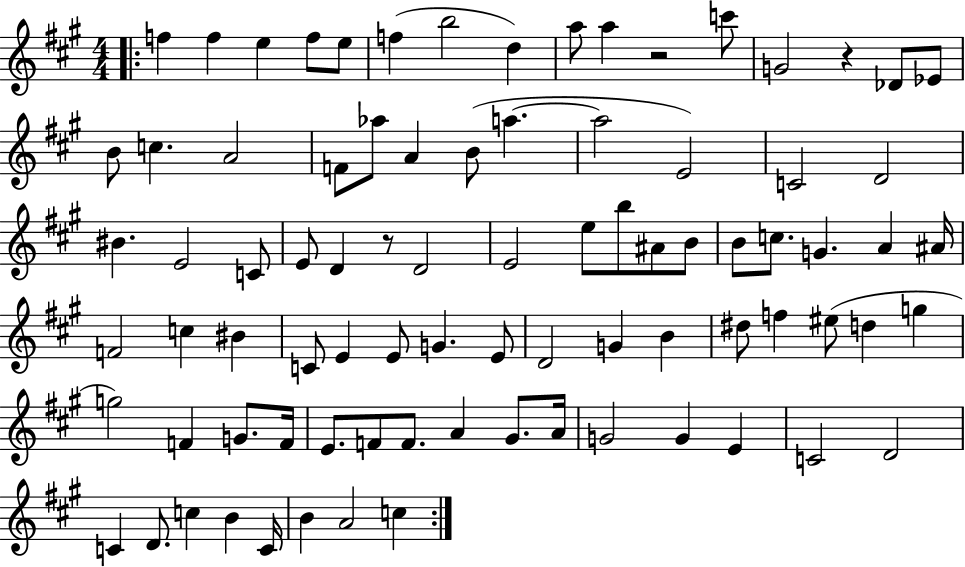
F5/q F5/q E5/q F5/e E5/e F5/q B5/h D5/q A5/e A5/q R/h C6/e G4/h R/q Db4/e Eb4/e B4/e C5/q. A4/h F4/e Ab5/e A4/q B4/e A5/q. A5/h E4/h C4/h D4/h B#4/q. E4/h C4/e E4/e D4/q R/e D4/h E4/h E5/e B5/e A#4/e B4/e B4/e C5/e. G4/q. A4/q A#4/s F4/h C5/q B#4/q C4/e E4/q E4/e G4/q. E4/e D4/h G4/q B4/q D#5/e F5/q E#5/e D5/q G5/q G5/h F4/q G4/e. F4/s E4/e. F4/e F4/e. A4/q G#4/e. A4/s G4/h G4/q E4/q C4/h D4/h C4/q D4/e. C5/q B4/q C4/s B4/q A4/h C5/q